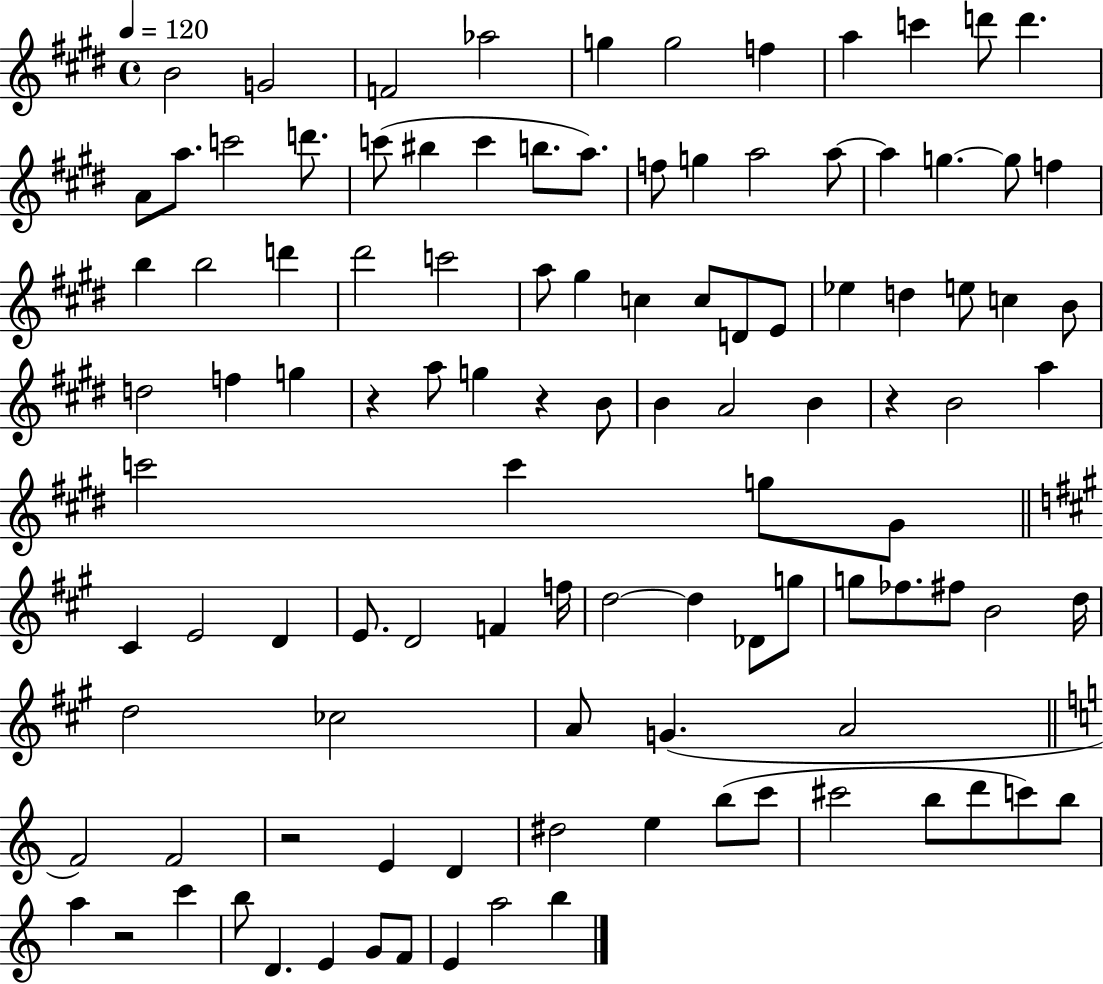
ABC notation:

X:1
T:
M:C
L:1/8
Q:1/4=120
K:E
B4 =G4 | =F4 _a4 | =g2 =g4 =f2 | a2 =c'2 =d' =d'3 |
A a3/2 =c'4 =d'3/2 | (=c' ^b2 =c'2 =b3/2 a3/2) | =f =g2 a4 a- | a2 =g3- =g =f2 |
b2 b4 =d'2 | d'4 =c'4 | a g2 =c2 =c =D E | _e2 =d2 =e =c2 B |
=d4 =f2 =g2 | z2 a =g2 z2 B | B2 A4 B2 | z2 B4 a2 |
=c'4 =c'2 =g ^G ||
K:A
C2 E4 D2 | E3/2 D4 =F2 =f/2 | d4- d2 _D =g | =g _f3/2 ^f B4 d/2 |
d4 _c4 | A (=G3 A4 ||
K:C
F4) F4 | z4 E2 D2 | ^d4 e2 (b c' | ^c'4 b d' =c') b |
a2 z4 c'2 | b D3 E2 G F | E2 a4 b2 |]